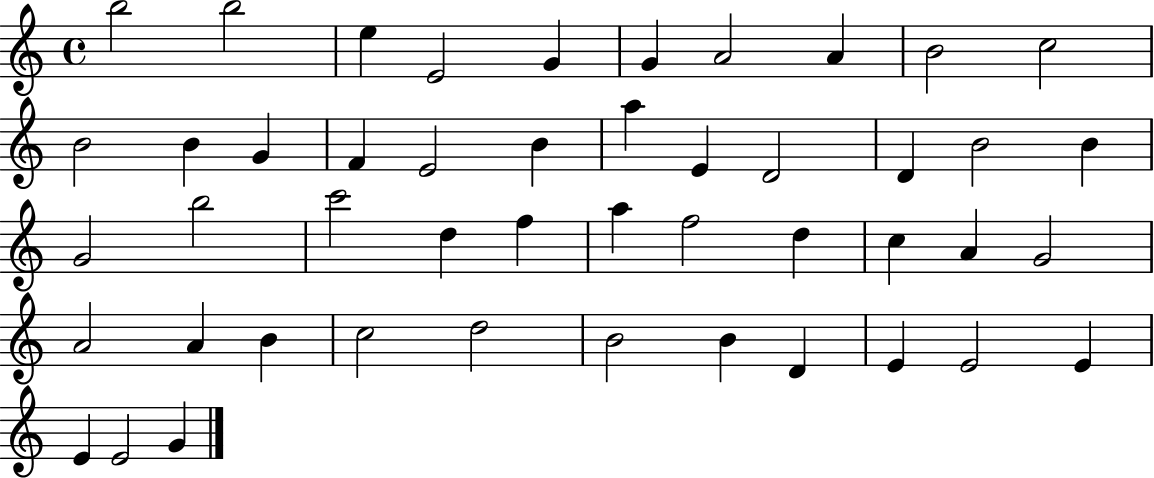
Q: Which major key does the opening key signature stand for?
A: C major